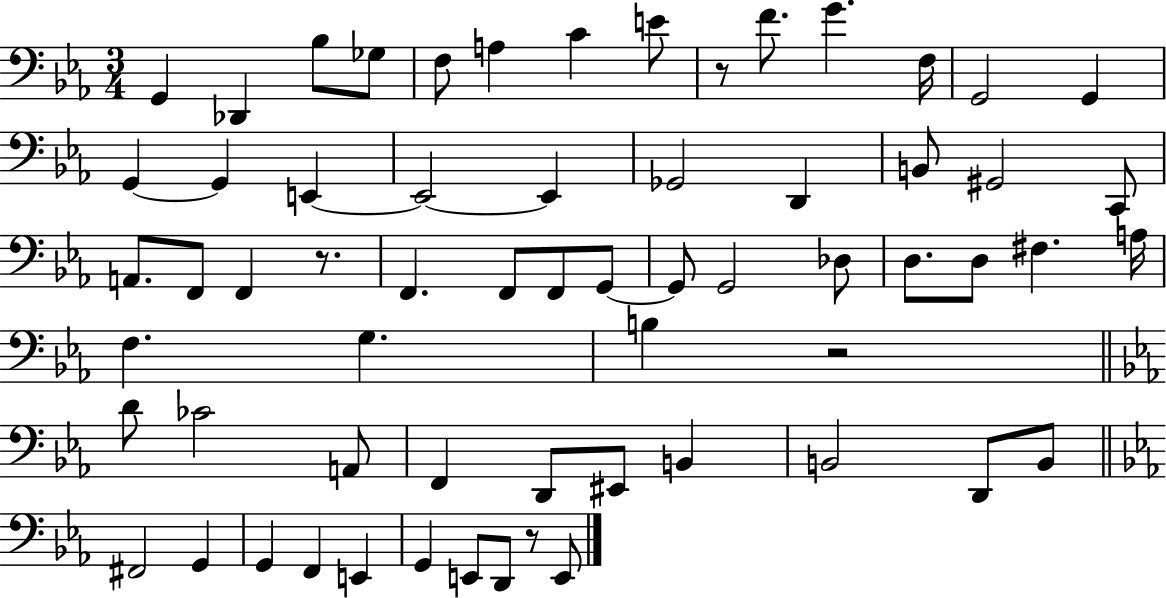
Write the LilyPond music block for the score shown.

{
  \clef bass
  \numericTimeSignature
  \time 3/4
  \key ees \major
  g,4 des,4 bes8 ges8 | f8 a4 c'4 e'8 | r8 f'8. g'4. f16 | g,2 g,4 | \break g,4~ g,4 e,4~ | e,2~ e,4 | ges,2 d,4 | b,8 gis,2 c,8 | \break a,8. f,8 f,4 r8. | f,4. f,8 f,8 g,8~ | g,8 g,2 des8 | d8. d8 fis4. a16 | \break f4. g4. | b4 r2 | \bar "||" \break \key c \minor d'8 ces'2 a,8 | f,4 d,8 eis,8 b,4 | b,2 d,8 b,8 | \bar "||" \break \key ees \major fis,2 g,4 | g,4 f,4 e,4 | g,4 e,8 d,8 r8 e,8 | \bar "|."
}